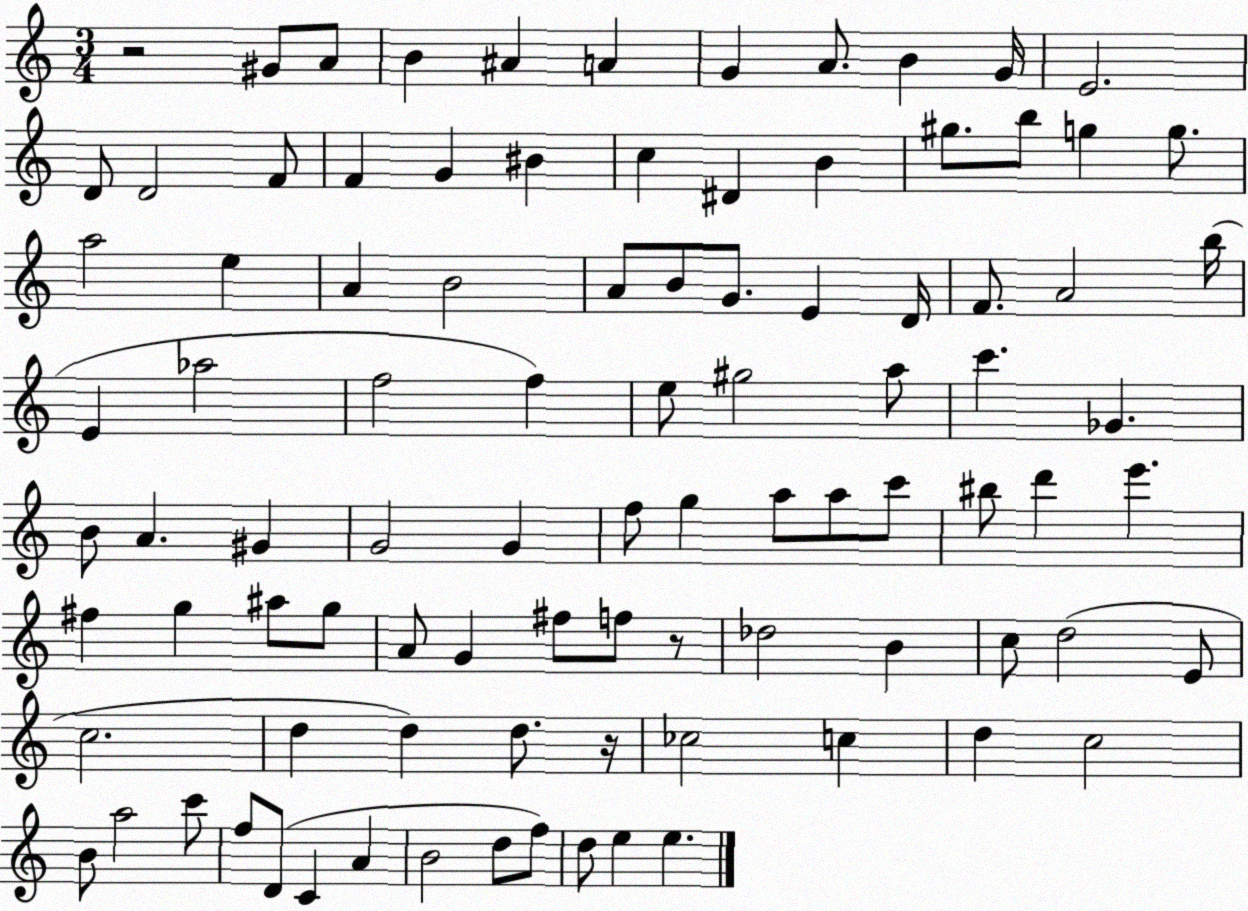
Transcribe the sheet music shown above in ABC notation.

X:1
T:
M:3/4
L:1/8
K:C
z4 ^G A | B2 ^A2 =A2 | G2 A3/2 B2 G/2 | E6 |
D D4 F | F2 G2 ^B2 | c2 ^D2 B2 | ^g3/2 b =g2 =g3/2 |
a4 e2 | A2 B4 | A B G3/2 E2 D/2 | F3/2 A4 (b/2 |
E2 _a4 | f4 f2) | e ^g4 a | c'3 _G3 |
B A3 ^G2 | G4 G2 | f g2 a a c' | ^b d'2 e'3 |
^f2 g2 ^a g | A G2 ^f =f z | _d4 B2 | c (d4 E |
c6 | d2 d2) d3/2 z/2 | _c4 =c2 | d2 c4 |
B a4 c' | f (D C2 A2 | B4 d f) | d e2 e3 |]